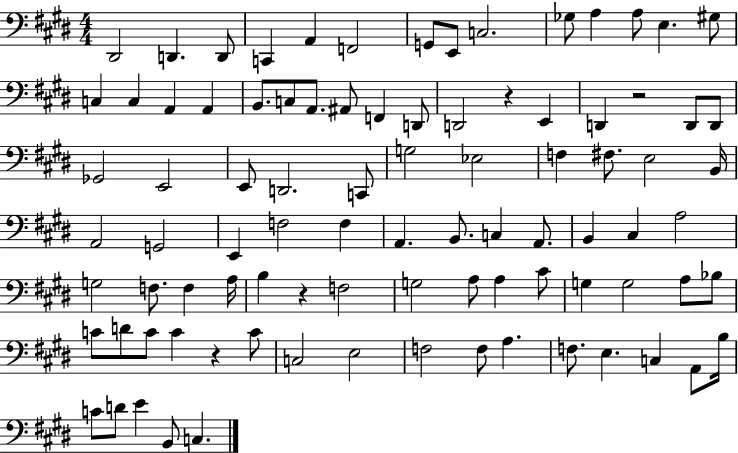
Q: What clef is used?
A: bass